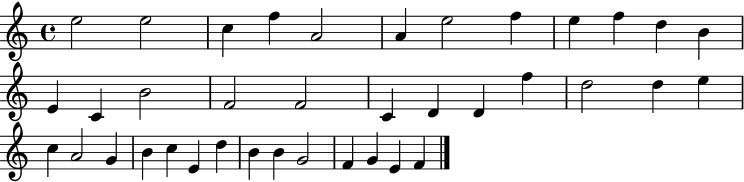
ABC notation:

X:1
T:
M:C
L:1/8
K:C
e4 e4 | c2 f2 A4 | A2 e4 f2 | e2 f2 d2 B2 |
E2 C2 B4 | F4 F4 | C2 D2 D2 f2 | d4 d2 e2 |
c2 A4 G2 | B2 c2 E2 d2 | B2 B2 G4 | F2 G2 E2 F2 |]